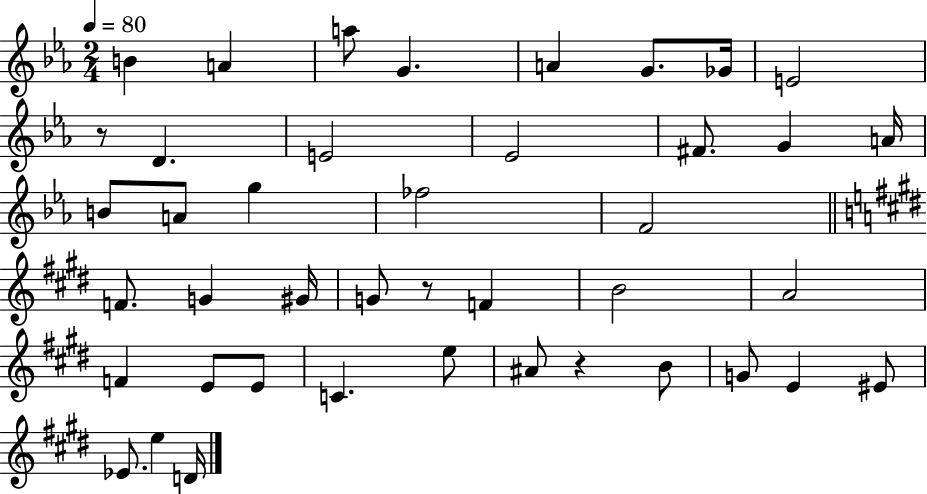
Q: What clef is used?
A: treble